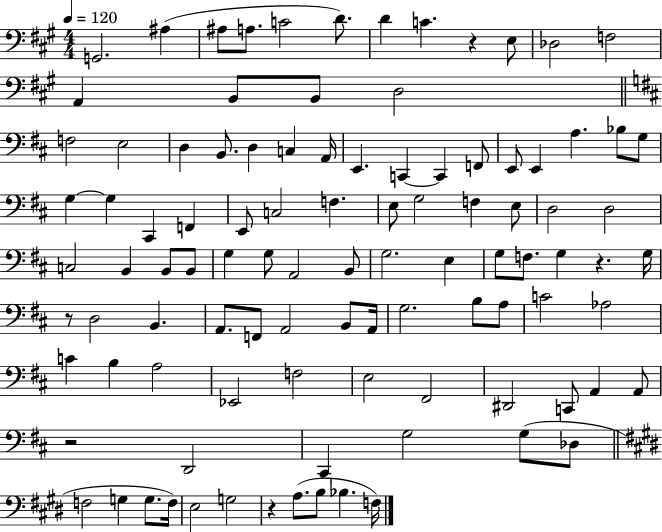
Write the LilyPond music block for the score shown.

{
  \clef bass
  \numericTimeSignature
  \time 4/4
  \key a \major
  \tempo 4 = 120
  g,2. ais4( | ais8 a8. c'2 d'8.) | d'4 c'4. r4 e8 | des2 f2 | \break a,4 b,8 b,8 d2 | \bar "||" \break \key d \major f2 e2 | d4 b,8. d4 c4 a,16 | e,4. c,4~ c,4 f,8 | e,8 e,4 a4. bes8 g8 | \break g4~ g4 cis,4 f,4 | e,8 c2 f4. | e8 g2 f4 e8 | d2 d2 | \break c2 b,4 b,8 b,8 | g4 g8 a,2 b,8 | g2. e4 | g8 f8. g4 r4. g16 | \break r8 d2 b,4. | a,8. f,8 a,2 b,8 a,16 | g2. b8 a8 | c'2 aes2 | \break c'4 b4 a2 | ees,2 f2 | e2 fis,2 | dis,2 c,8 a,4 a,8 | \break r2 d,2 | cis,4 g2 g8( des8 | \bar "||" \break \key e \major f2 g4 g8. f16) | e2 g2 | r4 a8.( b8 bes4. f16) | \bar "|."
}